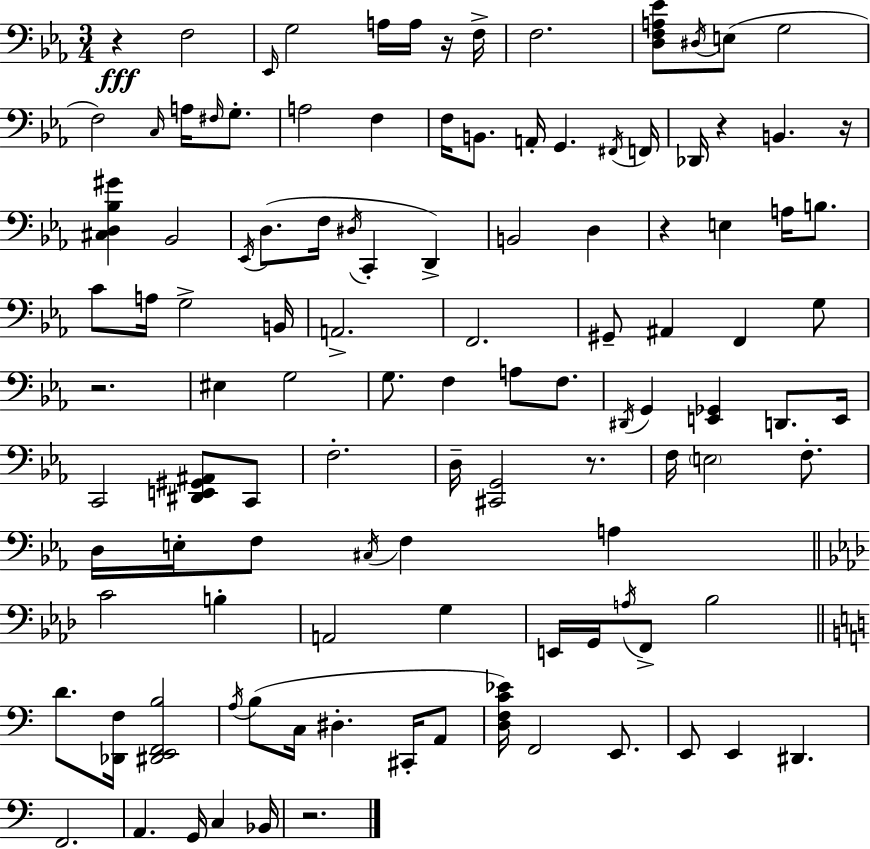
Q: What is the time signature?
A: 3/4